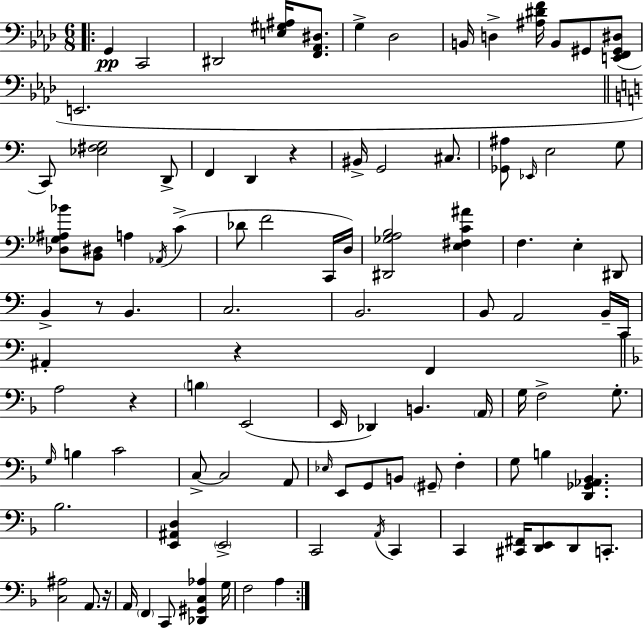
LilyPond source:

{
  \clef bass
  \numericTimeSignature
  \time 6/8
  \key f \minor
  \repeat volta 2 { \bar ".|:" g,4\pp c,2 | dis,2 <e gis ais>16 <f, aes, dis>8. | g4-> des2 | b,16 d4-> <ais dis' f'>16 b,8 gis,8 <e, f, gis, dis>8( | \break e,2. | \bar "||" \break \key c \major c,8) <ees fis g>2 d,8-> | f,4 d,4 r4 | bis,16-> g,2 cis8. | <ges, ais>8 \grace { ees,16 } e2 g8 | \break <des ges ais bes'>8 <b, dis>8 a4 \acciaccatura { aes,16 }( c'4-> | des'8 f'2 c,16 d16) | <dis, ges a b>2 <e fis c' ais'>4 | f4. e4-. dis,8 | \break b,4-> r8 b,4. | c2. | b,2. | b,8 a,2 b,16-- c,16 | \break ais,4-. r4 f,4 | \bar "||" \break \key f \major a2 r4 | \parenthesize b4 e,2( | e,16 des,4) b,4. \parenthesize a,16 | g16 f2-> g8.-. | \break \grace { g16 } b4 c'2 | c8->~ c2 a,8 | \grace { ees16 } e,8 g,8 b,8 \parenthesize gis,8-- f4-. | g8 b4 <d, ges, aes, bes,>4. | \break bes2. | <e, ais, d>4 \parenthesize e,2-> | c,2 \acciaccatura { a,16 } c,4 | c,4 <cis, fis,>16 <d, e,>8 d,8 c,8.-. | \break <c ais>2 a,8. r16 | a,16 \parenthesize f,4 c,8 <des, gis, c aes>4 g16 | f2 a4 | }
}